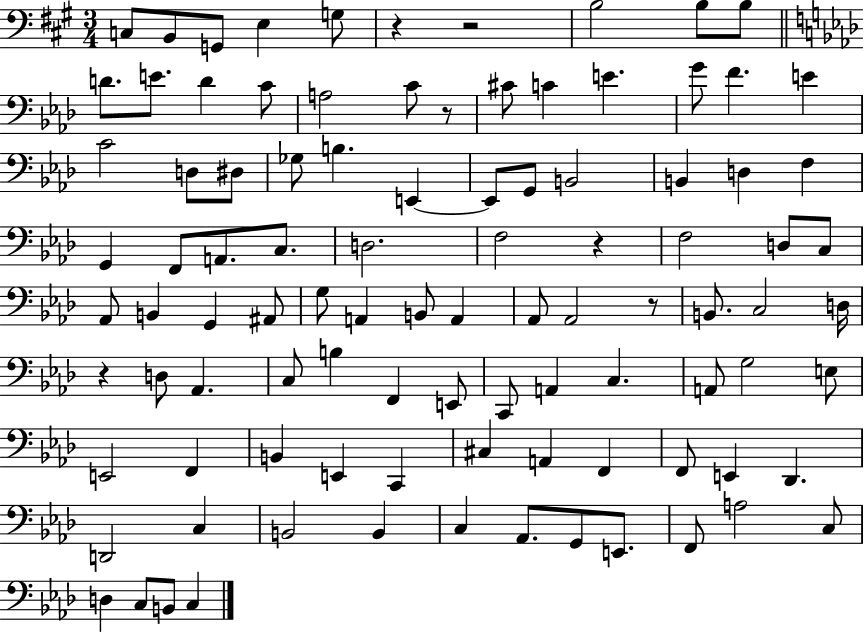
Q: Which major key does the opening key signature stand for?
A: A major